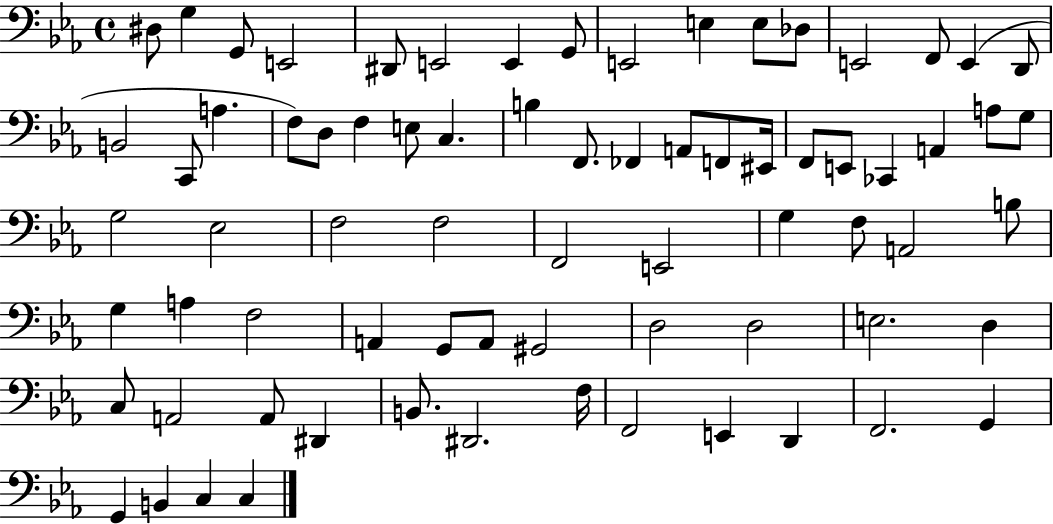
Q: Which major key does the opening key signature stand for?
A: Eb major